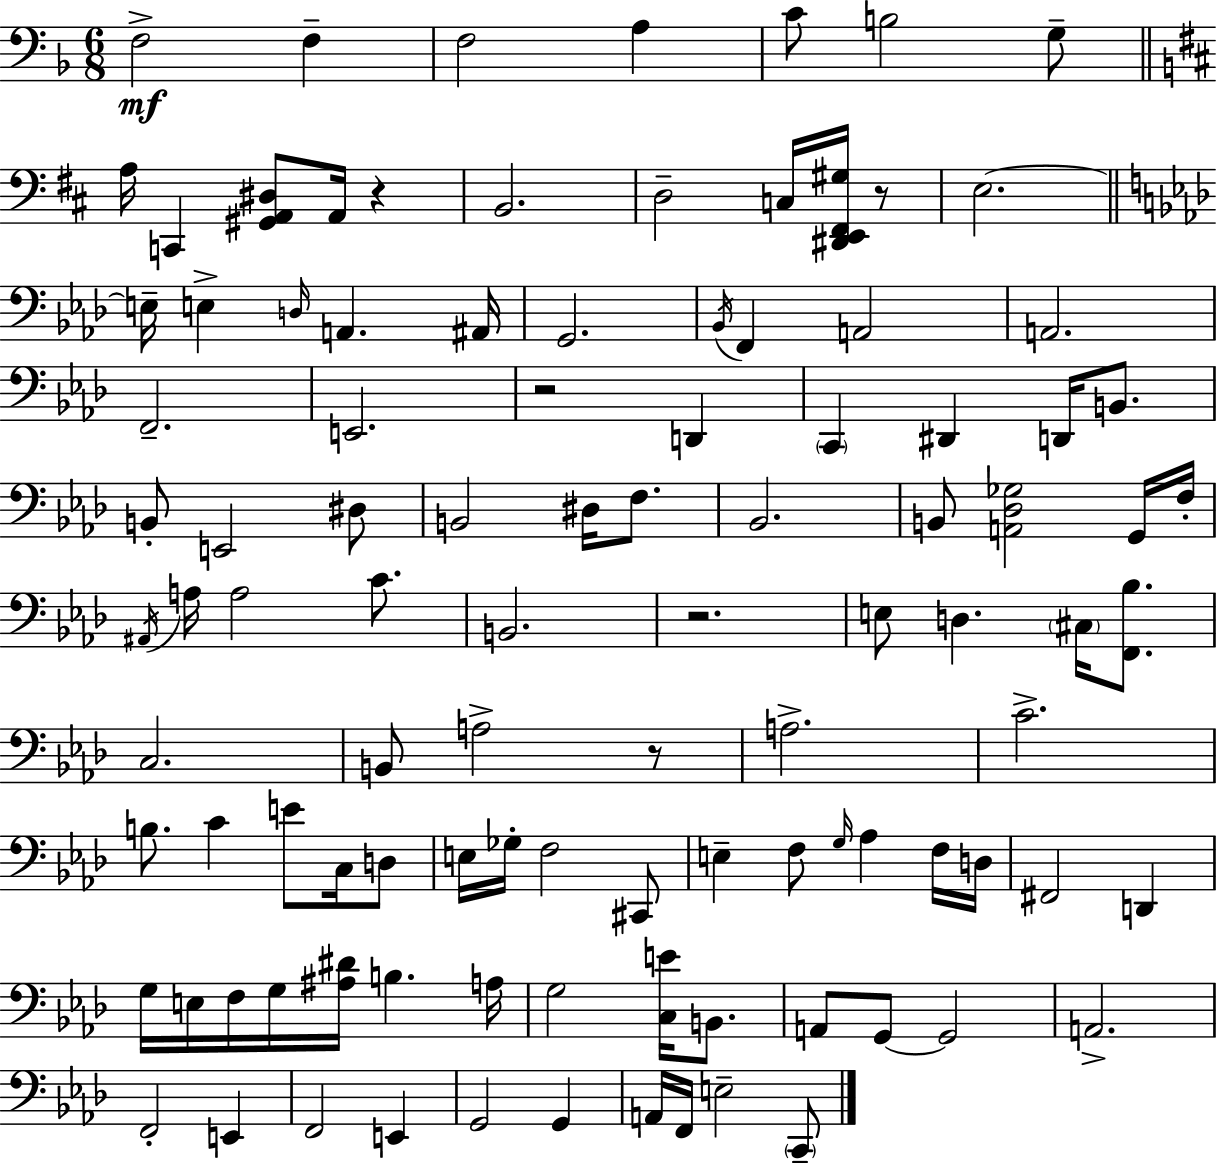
{
  \clef bass
  \numericTimeSignature
  \time 6/8
  \key f \major
  f2->\mf f4-- | f2 a4 | c'8 b2 g8-- | \bar "||" \break \key d \major a16 c,4 <gis, a, dis>8 a,16 r4 | b,2. | d2-- c16 <dis, e, fis, gis>16 r8 | e2.~ | \break \bar "||" \break \key aes \major e16-- e4-> \grace { d16 } a,4. ais,16 | g,2. | \acciaccatura { bes,16 } f,4 a,2 | a,2. | \break f,2.-- | e,2. | r2 d,4 | \parenthesize c,4 dis,4 d,16 b,8. | \break b,8-. e,2 dis8 | b,2 dis16 f8. | bes,2. | b,8 <a, des ges>2 g,16 f16-. | \break \acciaccatura { ais,16 } a16 a2 c'8. | b,2. | r2. | e8 d4. \parenthesize cis16 <f, bes>8. | \break c2. | b,8 a2-> r8 | a2.-> | c'2.-> | \break b8. c'4 e'8 c16 d8 | e16 ges16-. f2 cis,8 | e4-- f8 \grace { g16 } aes4 f16 d16 | fis,2 d,4 | \break g16 e16 f16 g16 <ais dis'>16 b4. a16 | g2 <c e'>16 b,8. | a,8 g,8~ g,2 | a,2.-> | \break f,2-. e,4 | f,2 e,4 | g,2 g,4 | a,16 f,16 e2-- \parenthesize c,8-- | \break \bar "|."
}